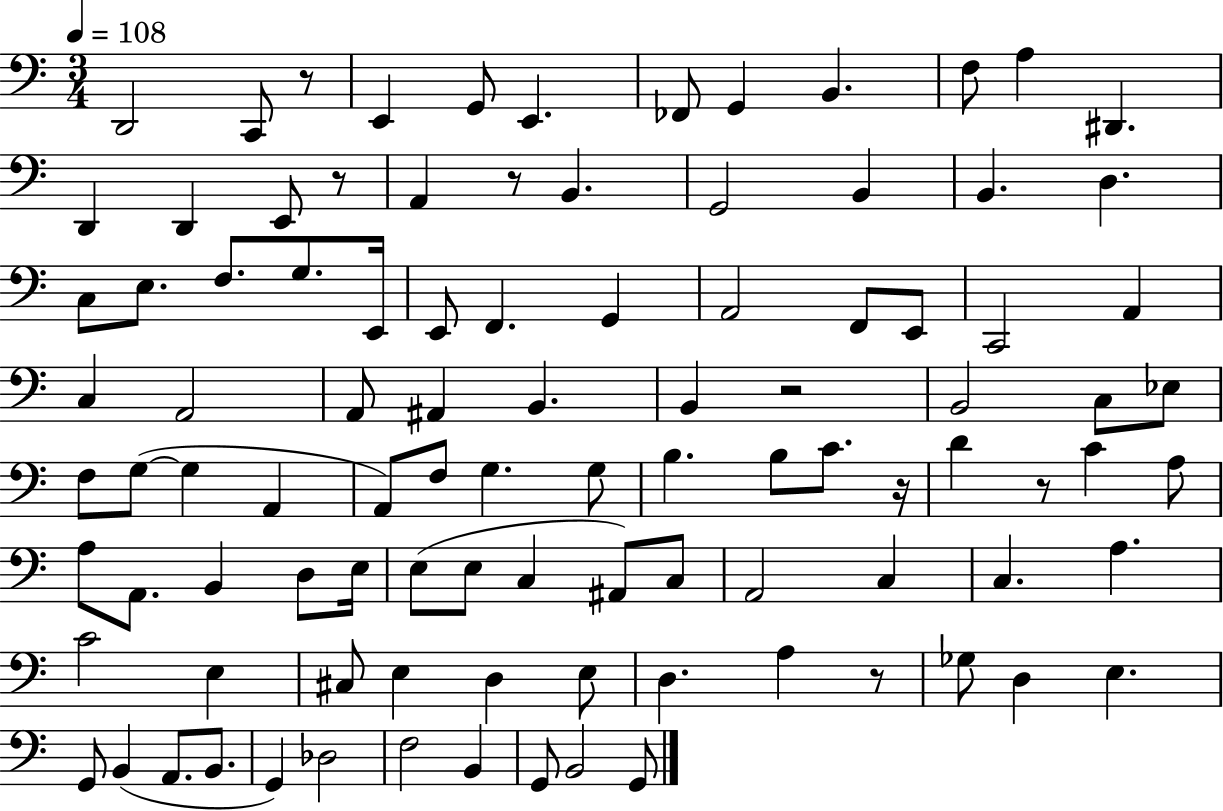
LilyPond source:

{
  \clef bass
  \numericTimeSignature
  \time 3/4
  \key c \major
  \tempo 4 = 108
  d,2 c,8 r8 | e,4 g,8 e,4. | fes,8 g,4 b,4. | f8 a4 dis,4. | \break d,4 d,4 e,8 r8 | a,4 r8 b,4. | g,2 b,4 | b,4. d4. | \break c8 e8. f8. g8. e,16 | e,8 f,4. g,4 | a,2 f,8 e,8 | c,2 a,4 | \break c4 a,2 | a,8 ais,4 b,4. | b,4 r2 | b,2 c8 ees8 | \break f8 g8~( g4 a,4 | a,8) f8 g4. g8 | b4. b8 c'8. r16 | d'4 r8 c'4 a8 | \break a8 a,8. b,4 d8 e16 | e8( e8 c4 ais,8) c8 | a,2 c4 | c4. a4. | \break c'2 e4 | cis8 e4 d4 e8 | d4. a4 r8 | ges8 d4 e4. | \break g,8 b,4( a,8. b,8. | g,4) des2 | f2 b,4 | g,8 b,2 g,8 | \break \bar "|."
}